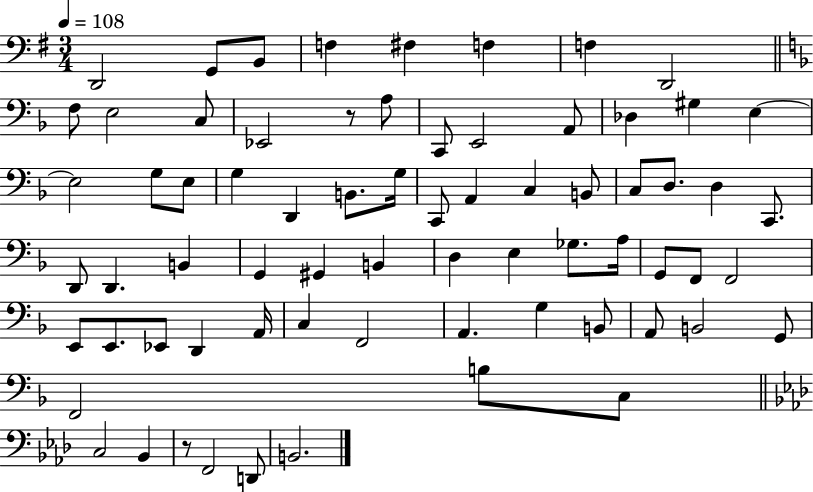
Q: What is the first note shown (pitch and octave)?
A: D2